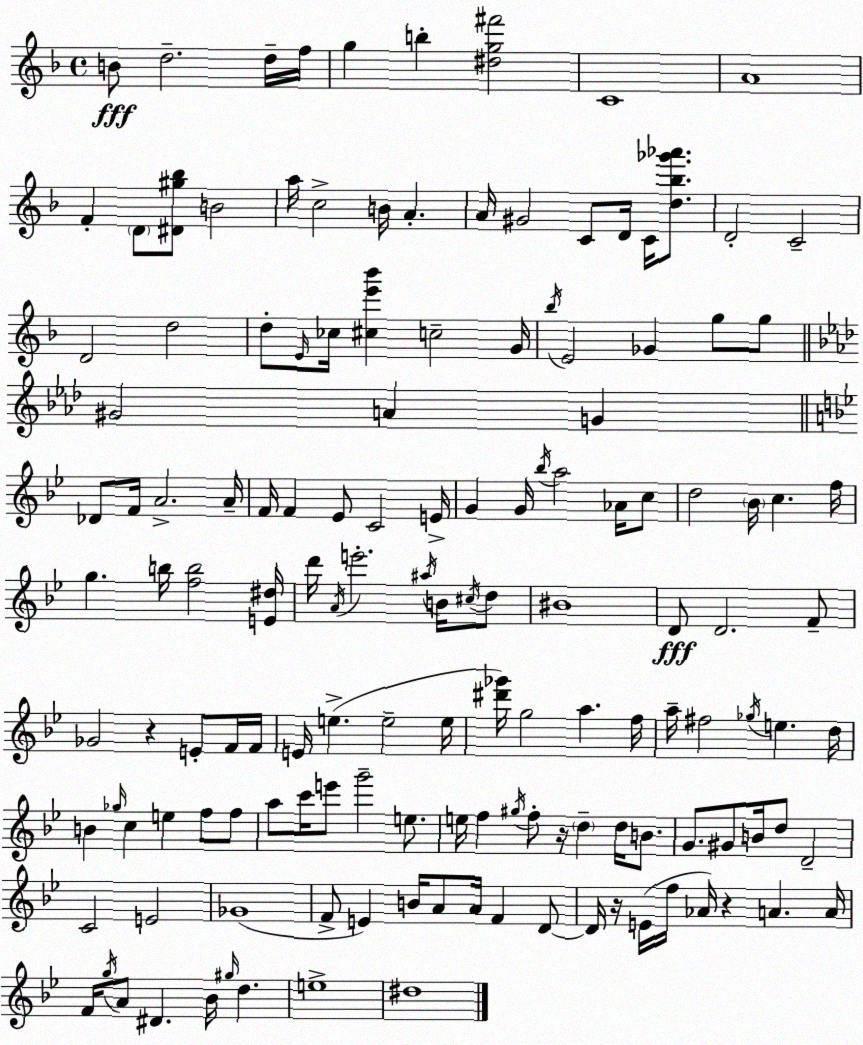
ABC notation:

X:1
T:
M:C
L:1/8
K:F
!fff!=B !tenuto!d6 !tenuto!d/2 f/2 | g2 .=b2 [^dg^f']4 | C8 | A8 |
.F2 D [^D^gb] =B4 | a/2 !accent!c4 =B/2 .A3 | A/2 ^G4 C D/2 C/2 [db_g'_a']3/2 | .D4 !tenuto!C4 |
D4 d4 | .d {E/2} _c/2 [^ce'b']2 !tenuto!=c4 G/2 | {/b/2} E4 _G2 =g =g ||
K:Ab
^G4 =A2 =G2 ||
K:Bb
_D F/2 !accent!A6 !tenuto!A/2 | F/2 F2 E C4 !accent!=E/2 | G2 G/2 {/b/2} a4 _A/2 c | d4 B/2 c3 f/2 |
g3 =b/2 [f=b]4 [=E^d]/2 | d'/2 {/A/2} .=e'6 {/^a/2} =B/2 {/^c/2} d | ^B8 | !fff!D D6 !tenuto!F |
_G4 z2 .=E F/2 F/2 | =E/2 (!accent!=e3 !tenuto!=e4 =e/2 | [^d'_g']/2) =g4 a3 f/2 | !tenuto!a/2 ^f4 {/_g/2} =e3 d/2 |
=B2 {_g/2} c2 =e2 f f | a c'/2 =e' !tenuto!g'4 =e3/2 | =e/2 f2 {/^g/2} .f z/2 !tenuto!d2 d/2 =B3/2 | G3/2 ^G =B/2 d !tenuto!D4 |
C4 =E4 | (_G8 | !accent!F =E2) =B/2 A A/2 F2 D- | D/2 z/2 (=E/2 f/2 _A/2) z2 =A3 =A/2 |
F/2 {/g/2} A ^D3 B/2 {^g/2} =d3 | !accent!=e8 | ^d8 |]